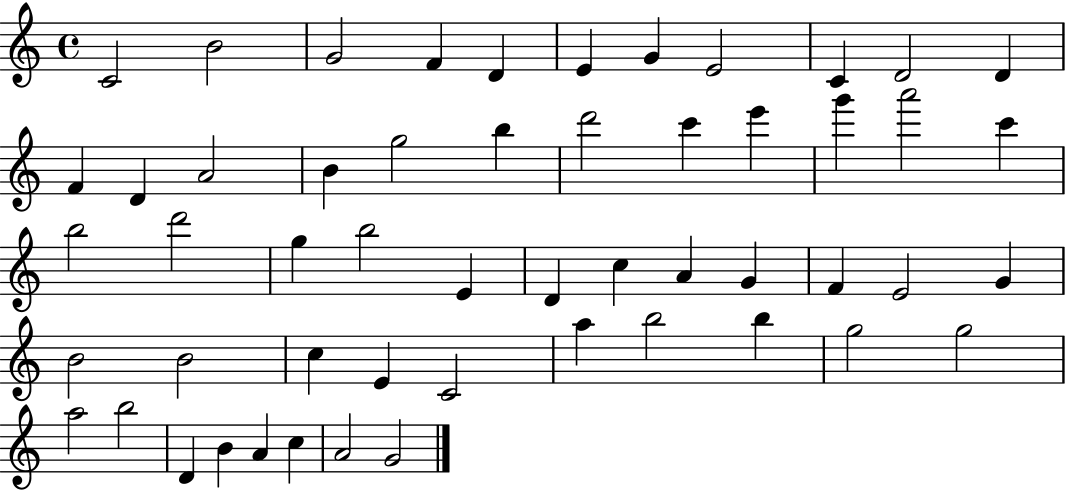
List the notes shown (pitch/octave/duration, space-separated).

C4/h B4/h G4/h F4/q D4/q E4/q G4/q E4/h C4/q D4/h D4/q F4/q D4/q A4/h B4/q G5/h B5/q D6/h C6/q E6/q G6/q A6/h C6/q B5/h D6/h G5/q B5/h E4/q D4/q C5/q A4/q G4/q F4/q E4/h G4/q B4/h B4/h C5/q E4/q C4/h A5/q B5/h B5/q G5/h G5/h A5/h B5/h D4/q B4/q A4/q C5/q A4/h G4/h